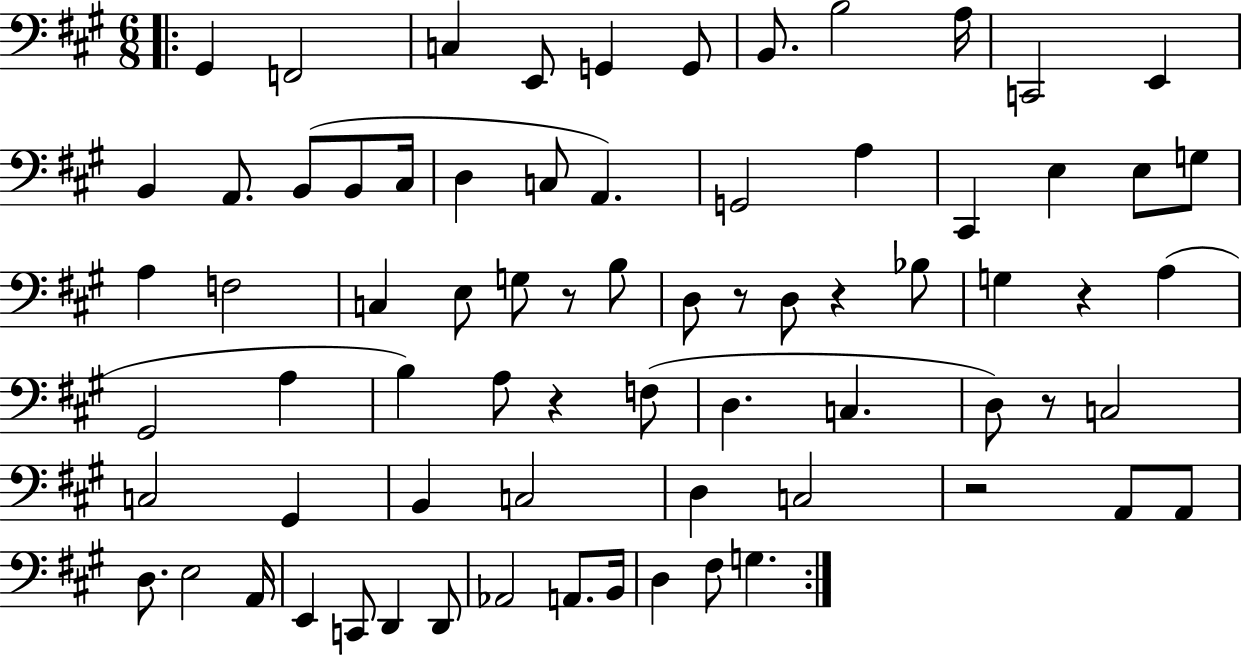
G#2/q F2/h C3/q E2/e G2/q G2/e B2/e. B3/h A3/s C2/h E2/q B2/q A2/e. B2/e B2/e C#3/s D3/q C3/e A2/q. G2/h A3/q C#2/q E3/q E3/e G3/e A3/q F3/h C3/q E3/e G3/e R/e B3/e D3/e R/e D3/e R/q Bb3/e G3/q R/q A3/q G#2/h A3/q B3/q A3/e R/q F3/e D3/q. C3/q. D3/e R/e C3/h C3/h G#2/q B2/q C3/h D3/q C3/h R/h A2/e A2/e D3/e. E3/h A2/s E2/q C2/e D2/q D2/e Ab2/h A2/e. B2/s D3/q F#3/e G3/q.